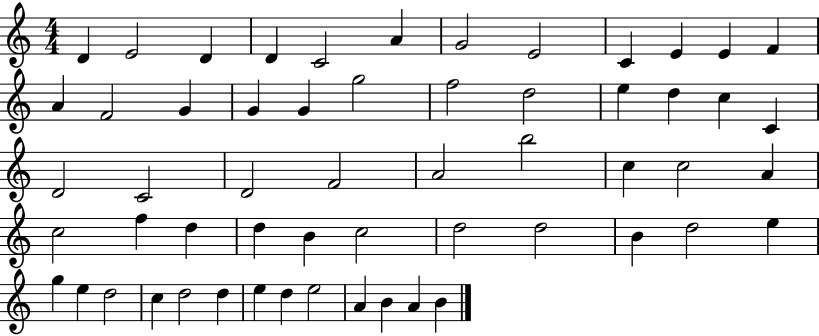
{
  \clef treble
  \numericTimeSignature
  \time 4/4
  \key c \major
  d'4 e'2 d'4 | d'4 c'2 a'4 | g'2 e'2 | c'4 e'4 e'4 f'4 | \break a'4 f'2 g'4 | g'4 g'4 g''2 | f''2 d''2 | e''4 d''4 c''4 c'4 | \break d'2 c'2 | d'2 f'2 | a'2 b''2 | c''4 c''2 a'4 | \break c''2 f''4 d''4 | d''4 b'4 c''2 | d''2 d''2 | b'4 d''2 e''4 | \break g''4 e''4 d''2 | c''4 d''2 d''4 | e''4 d''4 e''2 | a'4 b'4 a'4 b'4 | \break \bar "|."
}